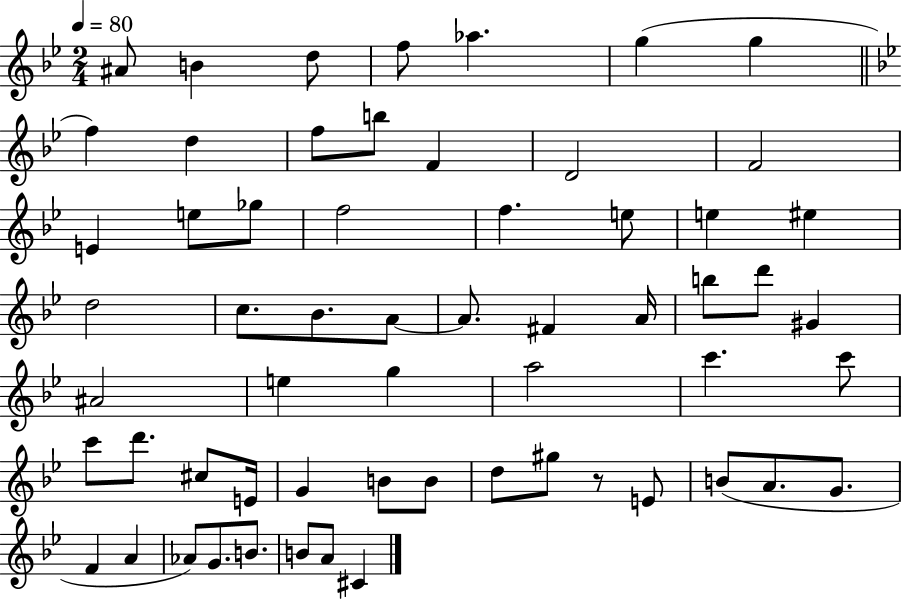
{
  \clef treble
  \numericTimeSignature
  \time 2/4
  \key bes \major
  \tempo 4 = 80
  ais'8 b'4 d''8 | f''8 aes''4. | g''4( g''4 | \bar "||" \break \key g \minor f''4) d''4 | f''8 b''8 f'4 | d'2 | f'2 | \break e'4 e''8 ges''8 | f''2 | f''4. e''8 | e''4 eis''4 | \break d''2 | c''8. bes'8. a'8~ | a'8. fis'4 a'16 | b''8 d'''8 gis'4 | \break ais'2 | e''4 g''4 | a''2 | c'''4. c'''8 | \break c'''8 d'''8. cis''8 e'16 | g'4 b'8 b'8 | d''8 gis''8 r8 e'8 | b'8( a'8. g'8. | \break f'4 a'4 | aes'8) g'8. b'8. | b'8 a'8 cis'4 | \bar "|."
}